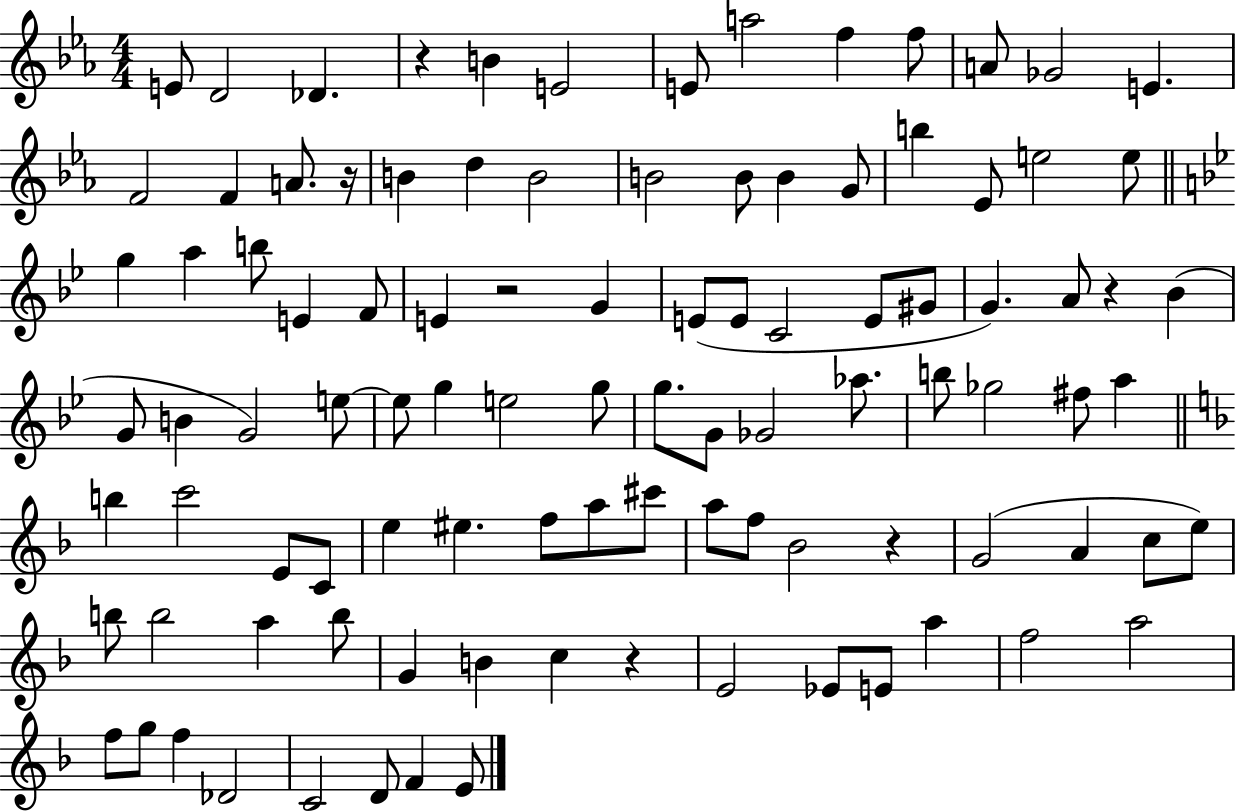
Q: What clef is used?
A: treble